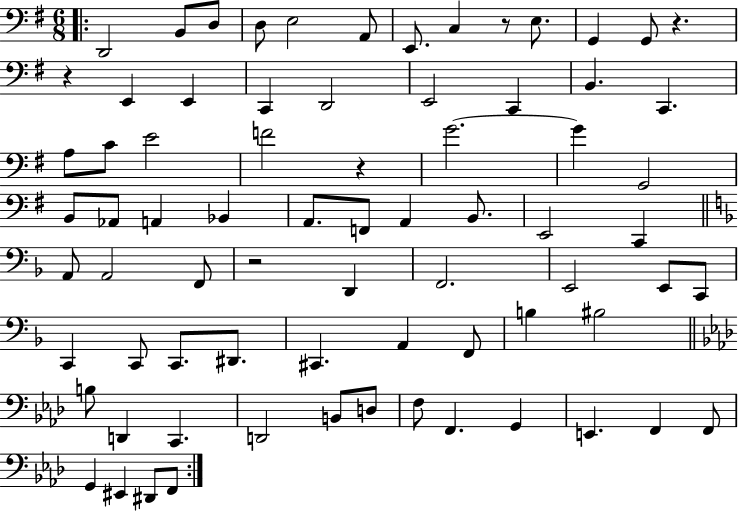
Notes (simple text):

D2/h B2/e D3/e D3/e E3/h A2/e E2/e. C3/q R/e E3/e. G2/q G2/e R/q. R/q E2/q E2/q C2/q D2/h E2/h C2/q B2/q. C2/q. A3/e C4/e E4/h F4/h R/q G4/h. G4/q G2/h B2/e Ab2/e A2/q Bb2/q A2/e. F2/e A2/q B2/e. E2/h C2/q A2/e A2/h F2/e R/h D2/q F2/h. E2/h E2/e C2/e C2/q C2/e C2/e. D#2/e. C#2/q. A2/q F2/e B3/q B#3/h B3/e D2/q C2/q. D2/h B2/e D3/e F3/e F2/q. G2/q E2/q. F2/q F2/e G2/q E#2/q D#2/e F2/e